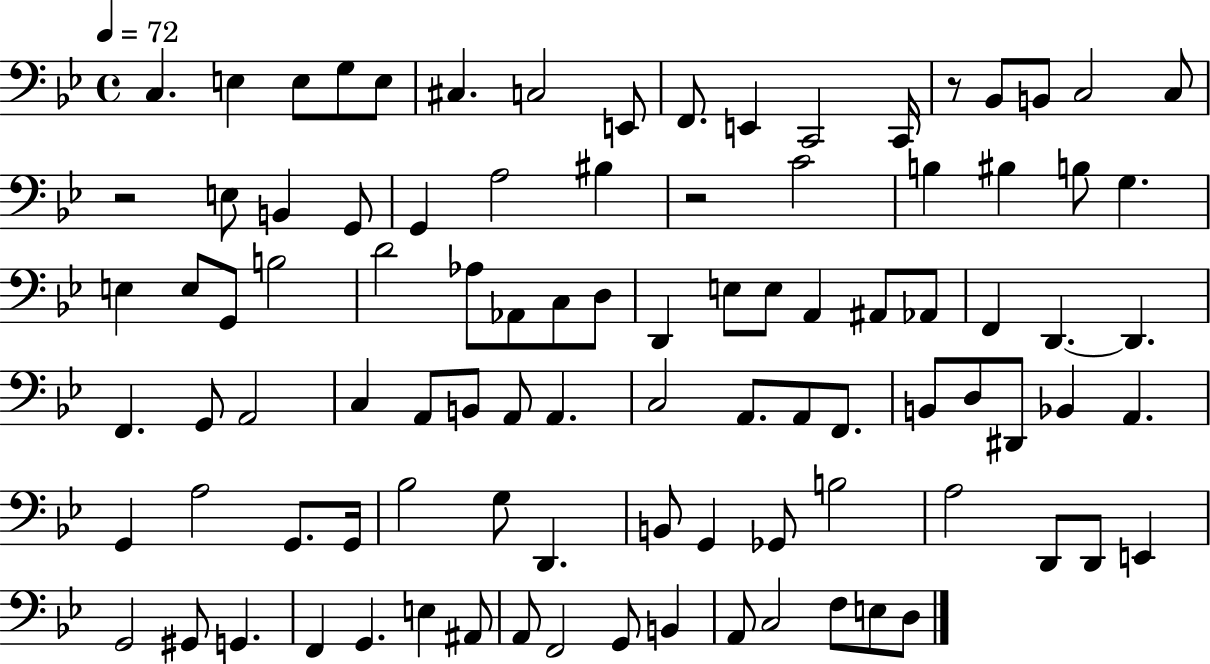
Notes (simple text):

C3/q. E3/q E3/e G3/e E3/e C#3/q. C3/h E2/e F2/e. E2/q C2/h C2/s R/e Bb2/e B2/e C3/h C3/e R/h E3/e B2/q G2/e G2/q A3/h B#3/q R/h C4/h B3/q B#3/q B3/e G3/q. E3/q E3/e G2/e B3/h D4/h Ab3/e Ab2/e C3/e D3/e D2/q E3/e E3/e A2/q A#2/e Ab2/e F2/q D2/q. D2/q. F2/q. G2/e A2/h C3/q A2/e B2/e A2/e A2/q. C3/h A2/e. A2/e F2/e. B2/e D3/e D#2/e Bb2/q A2/q. G2/q A3/h G2/e. G2/s Bb3/h G3/e D2/q. B2/e G2/q Gb2/e B3/h A3/h D2/e D2/e E2/q G2/h G#2/e G2/q. F2/q G2/q. E3/q A#2/e A2/e F2/h G2/e B2/q A2/e C3/h F3/e E3/e D3/e